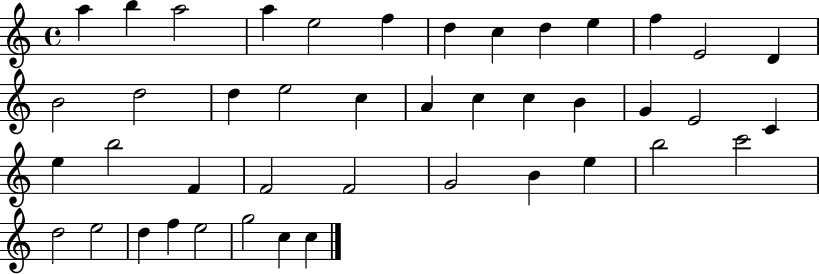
A5/q B5/q A5/h A5/q E5/h F5/q D5/q C5/q D5/q E5/q F5/q E4/h D4/q B4/h D5/h D5/q E5/h C5/q A4/q C5/q C5/q B4/q G4/q E4/h C4/q E5/q B5/h F4/q F4/h F4/h G4/h B4/q E5/q B5/h C6/h D5/h E5/h D5/q F5/q E5/h G5/h C5/q C5/q